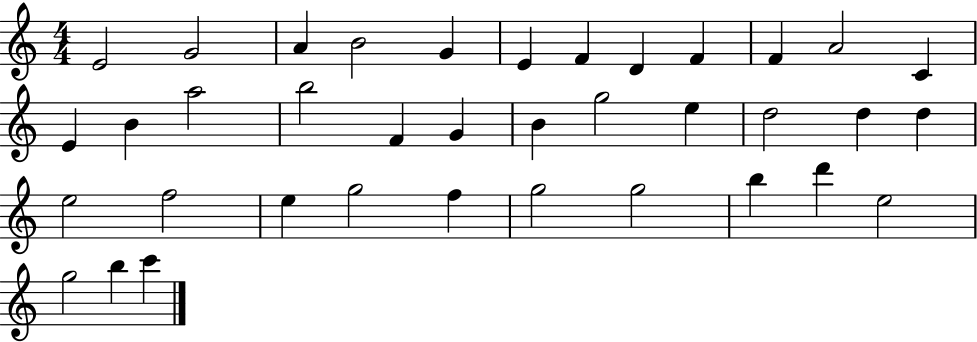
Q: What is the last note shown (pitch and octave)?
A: C6